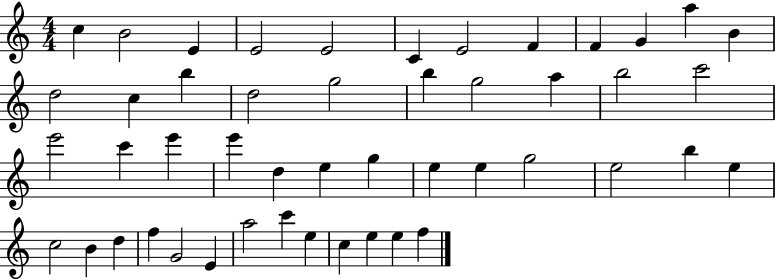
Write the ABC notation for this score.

X:1
T:
M:4/4
L:1/8
K:C
c2 B4 E2 | E4 E4 | C2 E4 F2 | F2 G2 a2 B2 |
d4 c2 b2 | d4 g4 | b2 g4 a2 | b4 c'4 |
e'4 c'2 e'2 | e'2 d2 e2 g2 | e2 e2 g4 | e4 b2 e2 |
c4 B2 d2 | f2 G4 E2 | a4 c'2 e2 | c2 e2 e2 f2 |]